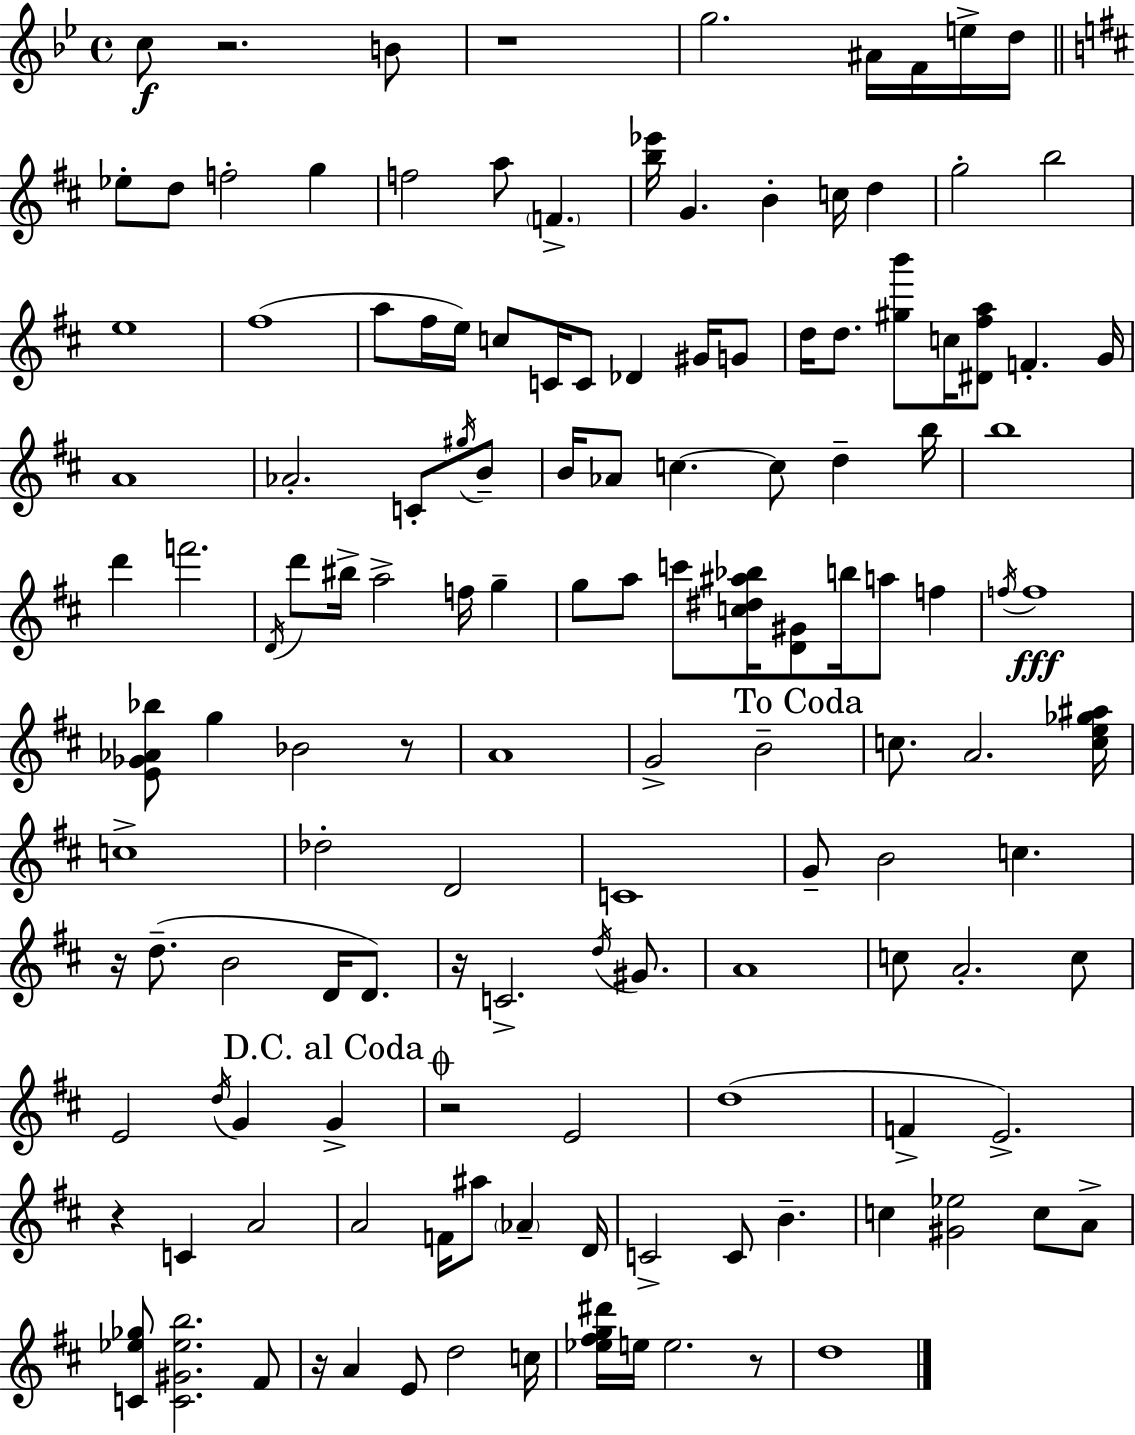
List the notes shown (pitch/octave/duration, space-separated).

C5/e R/h. B4/e R/w G5/h. A#4/s F4/s E5/s D5/s Eb5/e D5/e F5/h G5/q F5/h A5/e F4/q. [B5,Eb6]/s G4/q. B4/q C5/s D5/q G5/h B5/h E5/w F#5/w A5/e F#5/s E5/s C5/e C4/s C4/e Db4/q G#4/s G4/e D5/s D5/e. [G#5,B6]/e C5/s [D#4,F#5,A5]/e F4/q. G4/s A4/w Ab4/h. C4/e {G#5/s} B4/e B4/s Ab4/e C5/q. C5/e D5/q B5/s B5/w D6/q F6/h. {D4/s} D6/e B#5/s A5/h F5/s G5/q G5/e A5/e C6/e [C5,D#5,A#5,Bb5]/s [D4,G#4]/e B5/s A5/e F5/q {F5/s} F5/w [E4,Gb4,Ab4,Bb5]/e G5/q Bb4/h R/e A4/w G4/h B4/h C5/e. A4/h. [C5,E5,Gb5,A#5]/s C5/w Db5/h D4/h C4/w G4/e B4/h C5/q. R/s D5/e. B4/h D4/s D4/e. R/s C4/h. {D5/s} G#4/e. A4/w C5/e A4/h. C5/e E4/h {D5/s} G4/q G4/q R/h E4/h D5/w F4/q E4/h. R/q C4/q A4/h A4/h F4/s A#5/e Ab4/q D4/s C4/h C4/e B4/q. C5/q [G#4,Eb5]/h C5/e A4/e [C4,Eb5,Gb5]/e [C4,G#4,Eb5,B5]/h. F#4/e R/s A4/q E4/e D5/h C5/s [Eb5,F#5,G5,D#6]/s E5/s E5/h. R/e D5/w